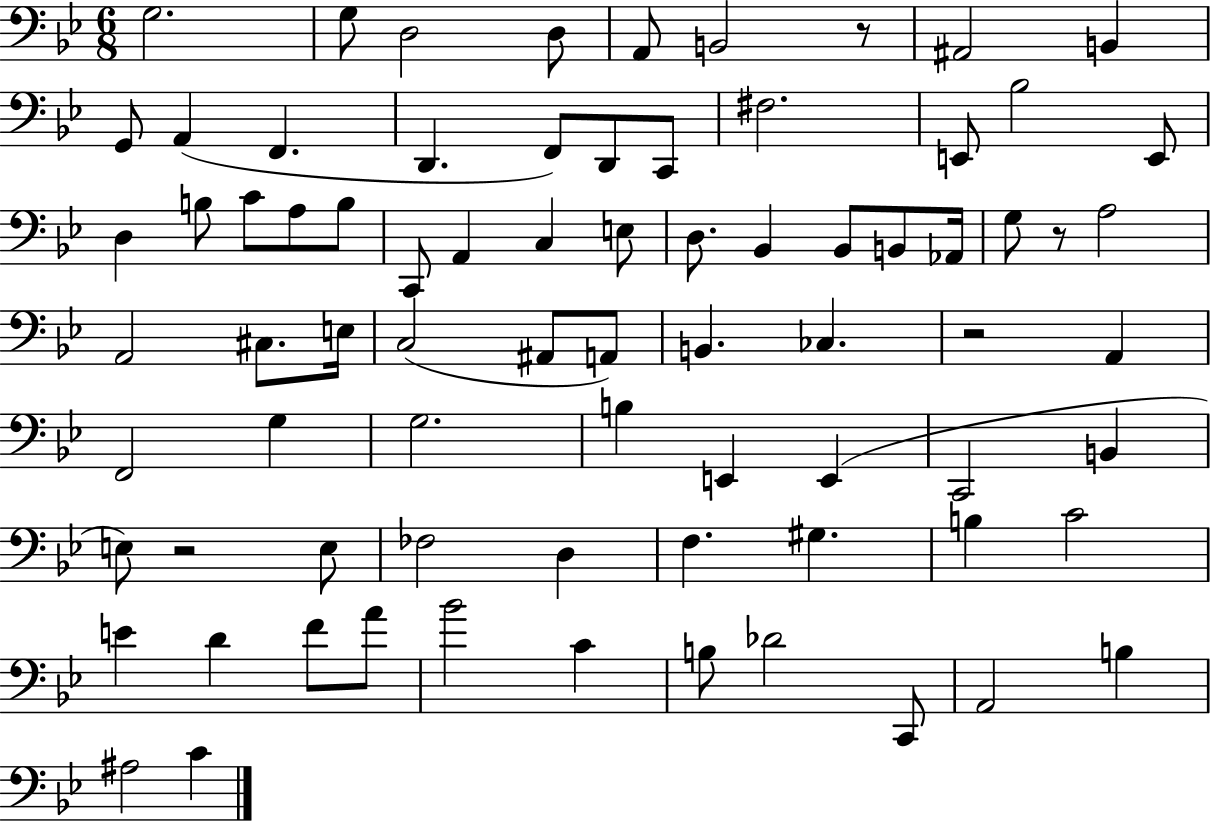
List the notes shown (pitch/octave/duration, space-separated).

G3/h. G3/e D3/h D3/e A2/e B2/h R/e A#2/h B2/q G2/e A2/q F2/q. D2/q. F2/e D2/e C2/e F#3/h. E2/e Bb3/h E2/e D3/q B3/e C4/e A3/e B3/e C2/e A2/q C3/q E3/e D3/e. Bb2/q Bb2/e B2/e Ab2/s G3/e R/e A3/h A2/h C#3/e. E3/s C3/h A#2/e A2/e B2/q. Cb3/q. R/h A2/q F2/h G3/q G3/h. B3/q E2/q E2/q C2/h B2/q E3/e R/h E3/e Fb3/h D3/q F3/q. G#3/q. B3/q C4/h E4/q D4/q F4/e A4/e Bb4/h C4/q B3/e Db4/h C2/e A2/h B3/q A#3/h C4/q